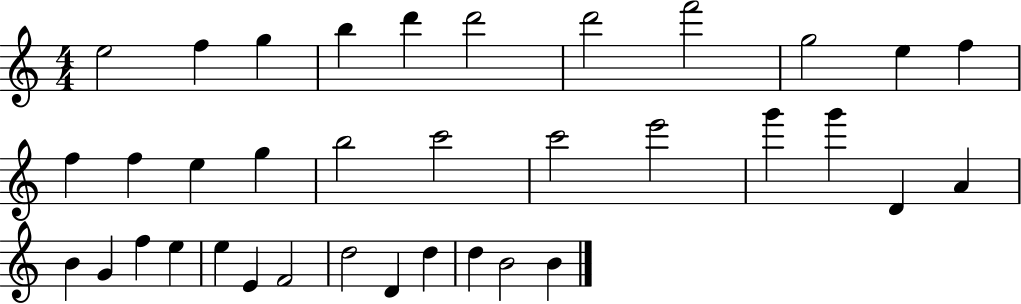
E5/h F5/q G5/q B5/q D6/q D6/h D6/h F6/h G5/h E5/q F5/q F5/q F5/q E5/q G5/q B5/h C6/h C6/h E6/h G6/q G6/q D4/q A4/q B4/q G4/q F5/q E5/q E5/q E4/q F4/h D5/h D4/q D5/q D5/q B4/h B4/q